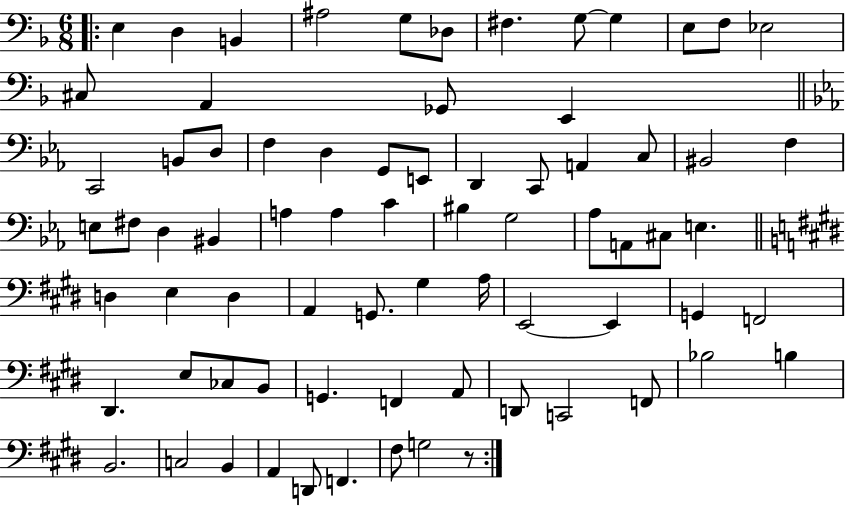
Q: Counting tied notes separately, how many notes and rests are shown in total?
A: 74